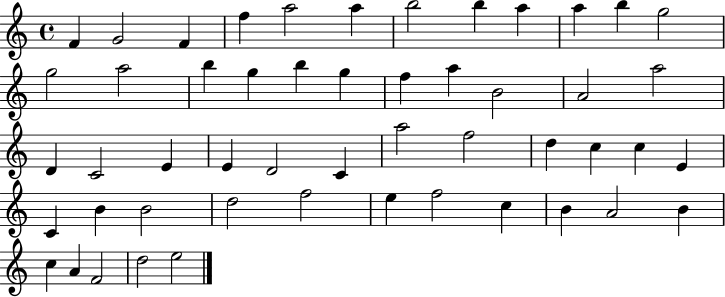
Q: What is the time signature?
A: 4/4